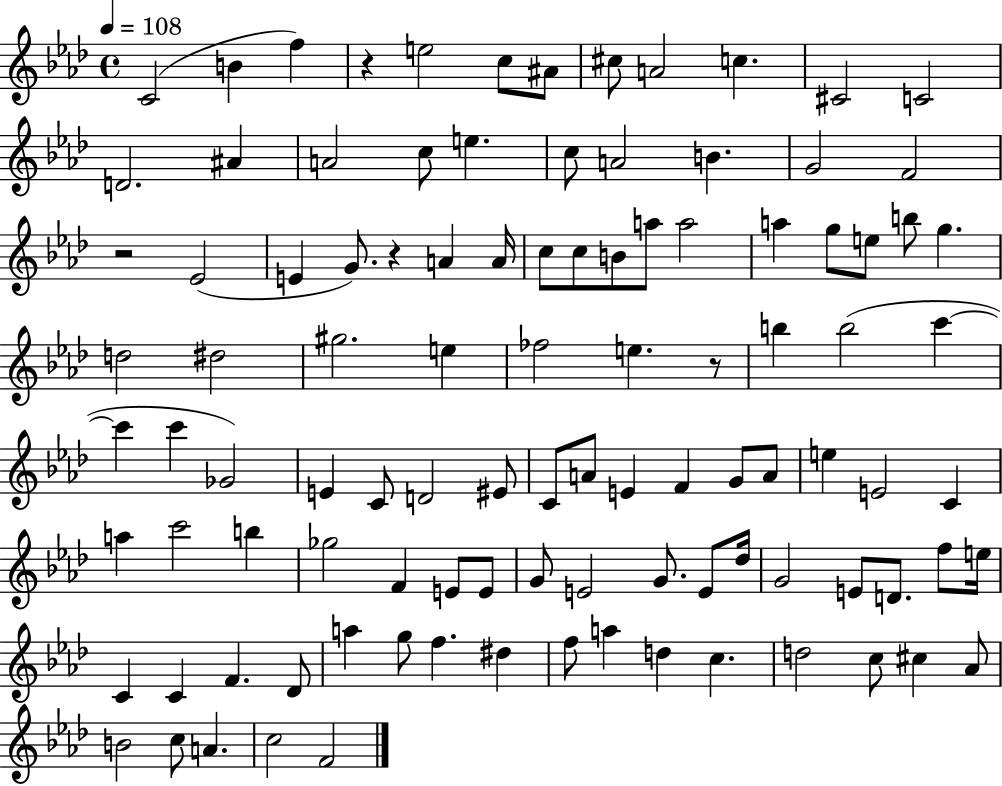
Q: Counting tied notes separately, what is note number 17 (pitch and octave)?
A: C5